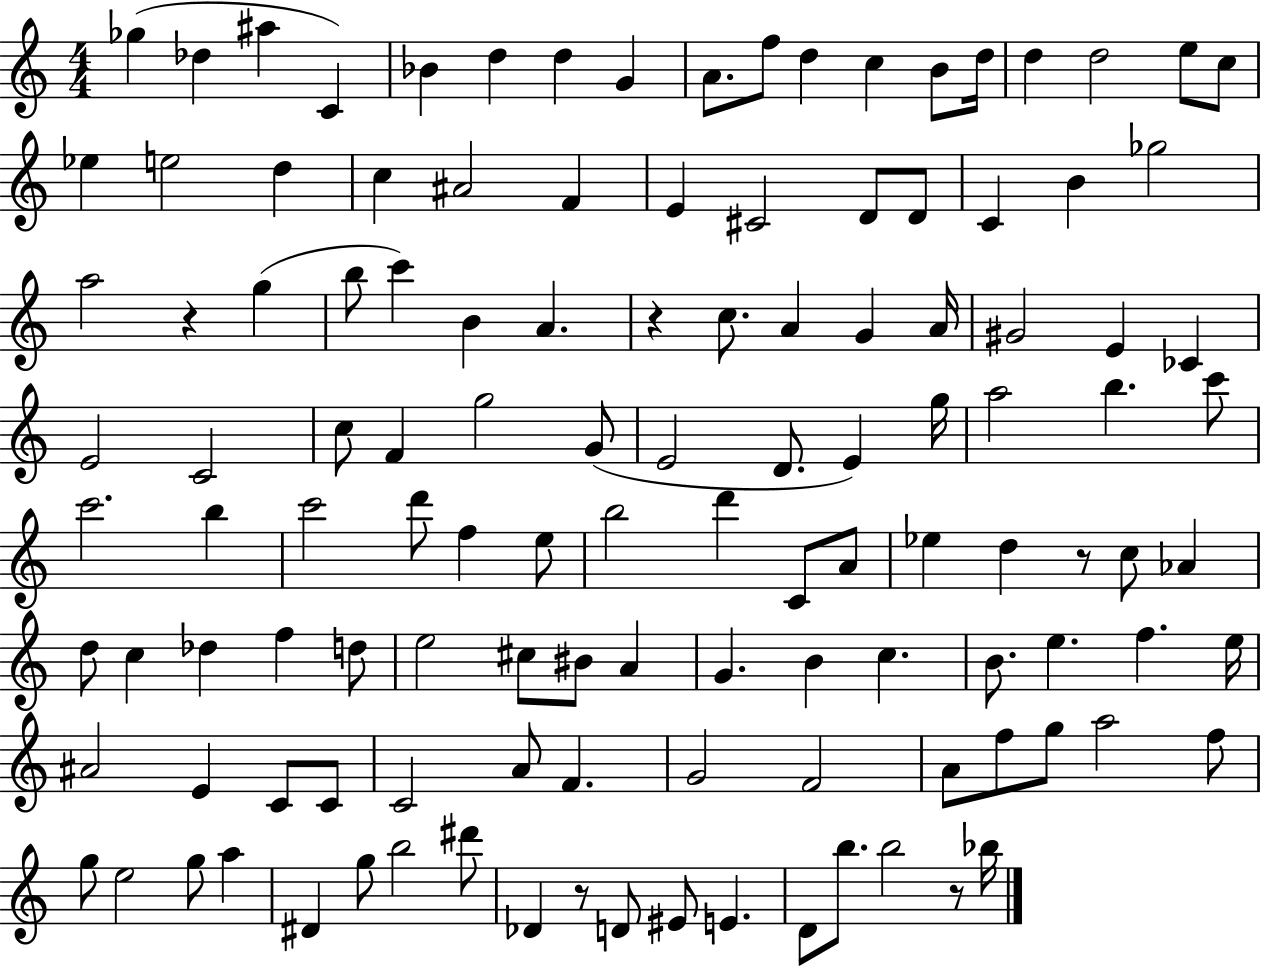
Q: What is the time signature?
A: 4/4